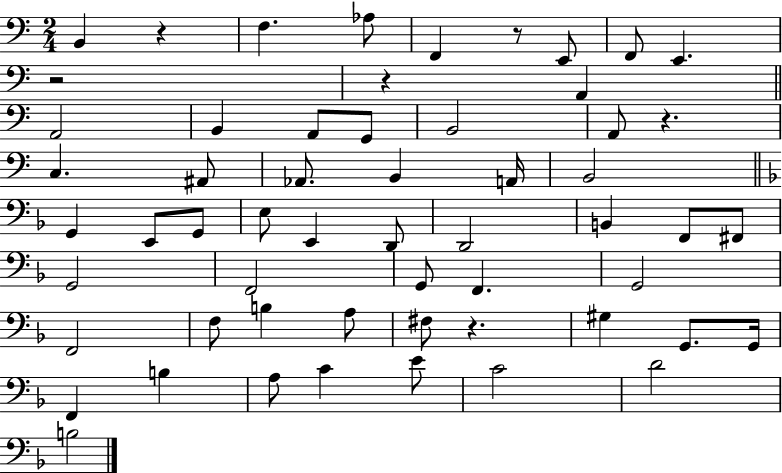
X:1
T:
M:2/4
L:1/8
K:C clef=bass
B,,2 z2 | F,3 _A, | F,,2 z E,, | F,, E,,3 |
z4 | z2 A,,2 ||
K:C clef=bass
A,,4 | B,,2 A,, G,, | B,,4 | A,, z3 |
C,3 ^A,, | _A,,3/2 B,,2 =A,,/2 | B,,4 ||
K:Dm clef=bass
G,,2 E,, G,, | E, E,,2 D,, | D,,4 | =B,,2 F,, ^F,, |
G,,4 | F,,4 | G,, F,,3 | G,,4 |
F,,4 | F, =B,2 A, | ^F, z3 | ^G,2 =G,,3/2 =G,,/2 |
F,,2 =B,2 | A, C2 E | C4 | D4 |
=B,4 |]